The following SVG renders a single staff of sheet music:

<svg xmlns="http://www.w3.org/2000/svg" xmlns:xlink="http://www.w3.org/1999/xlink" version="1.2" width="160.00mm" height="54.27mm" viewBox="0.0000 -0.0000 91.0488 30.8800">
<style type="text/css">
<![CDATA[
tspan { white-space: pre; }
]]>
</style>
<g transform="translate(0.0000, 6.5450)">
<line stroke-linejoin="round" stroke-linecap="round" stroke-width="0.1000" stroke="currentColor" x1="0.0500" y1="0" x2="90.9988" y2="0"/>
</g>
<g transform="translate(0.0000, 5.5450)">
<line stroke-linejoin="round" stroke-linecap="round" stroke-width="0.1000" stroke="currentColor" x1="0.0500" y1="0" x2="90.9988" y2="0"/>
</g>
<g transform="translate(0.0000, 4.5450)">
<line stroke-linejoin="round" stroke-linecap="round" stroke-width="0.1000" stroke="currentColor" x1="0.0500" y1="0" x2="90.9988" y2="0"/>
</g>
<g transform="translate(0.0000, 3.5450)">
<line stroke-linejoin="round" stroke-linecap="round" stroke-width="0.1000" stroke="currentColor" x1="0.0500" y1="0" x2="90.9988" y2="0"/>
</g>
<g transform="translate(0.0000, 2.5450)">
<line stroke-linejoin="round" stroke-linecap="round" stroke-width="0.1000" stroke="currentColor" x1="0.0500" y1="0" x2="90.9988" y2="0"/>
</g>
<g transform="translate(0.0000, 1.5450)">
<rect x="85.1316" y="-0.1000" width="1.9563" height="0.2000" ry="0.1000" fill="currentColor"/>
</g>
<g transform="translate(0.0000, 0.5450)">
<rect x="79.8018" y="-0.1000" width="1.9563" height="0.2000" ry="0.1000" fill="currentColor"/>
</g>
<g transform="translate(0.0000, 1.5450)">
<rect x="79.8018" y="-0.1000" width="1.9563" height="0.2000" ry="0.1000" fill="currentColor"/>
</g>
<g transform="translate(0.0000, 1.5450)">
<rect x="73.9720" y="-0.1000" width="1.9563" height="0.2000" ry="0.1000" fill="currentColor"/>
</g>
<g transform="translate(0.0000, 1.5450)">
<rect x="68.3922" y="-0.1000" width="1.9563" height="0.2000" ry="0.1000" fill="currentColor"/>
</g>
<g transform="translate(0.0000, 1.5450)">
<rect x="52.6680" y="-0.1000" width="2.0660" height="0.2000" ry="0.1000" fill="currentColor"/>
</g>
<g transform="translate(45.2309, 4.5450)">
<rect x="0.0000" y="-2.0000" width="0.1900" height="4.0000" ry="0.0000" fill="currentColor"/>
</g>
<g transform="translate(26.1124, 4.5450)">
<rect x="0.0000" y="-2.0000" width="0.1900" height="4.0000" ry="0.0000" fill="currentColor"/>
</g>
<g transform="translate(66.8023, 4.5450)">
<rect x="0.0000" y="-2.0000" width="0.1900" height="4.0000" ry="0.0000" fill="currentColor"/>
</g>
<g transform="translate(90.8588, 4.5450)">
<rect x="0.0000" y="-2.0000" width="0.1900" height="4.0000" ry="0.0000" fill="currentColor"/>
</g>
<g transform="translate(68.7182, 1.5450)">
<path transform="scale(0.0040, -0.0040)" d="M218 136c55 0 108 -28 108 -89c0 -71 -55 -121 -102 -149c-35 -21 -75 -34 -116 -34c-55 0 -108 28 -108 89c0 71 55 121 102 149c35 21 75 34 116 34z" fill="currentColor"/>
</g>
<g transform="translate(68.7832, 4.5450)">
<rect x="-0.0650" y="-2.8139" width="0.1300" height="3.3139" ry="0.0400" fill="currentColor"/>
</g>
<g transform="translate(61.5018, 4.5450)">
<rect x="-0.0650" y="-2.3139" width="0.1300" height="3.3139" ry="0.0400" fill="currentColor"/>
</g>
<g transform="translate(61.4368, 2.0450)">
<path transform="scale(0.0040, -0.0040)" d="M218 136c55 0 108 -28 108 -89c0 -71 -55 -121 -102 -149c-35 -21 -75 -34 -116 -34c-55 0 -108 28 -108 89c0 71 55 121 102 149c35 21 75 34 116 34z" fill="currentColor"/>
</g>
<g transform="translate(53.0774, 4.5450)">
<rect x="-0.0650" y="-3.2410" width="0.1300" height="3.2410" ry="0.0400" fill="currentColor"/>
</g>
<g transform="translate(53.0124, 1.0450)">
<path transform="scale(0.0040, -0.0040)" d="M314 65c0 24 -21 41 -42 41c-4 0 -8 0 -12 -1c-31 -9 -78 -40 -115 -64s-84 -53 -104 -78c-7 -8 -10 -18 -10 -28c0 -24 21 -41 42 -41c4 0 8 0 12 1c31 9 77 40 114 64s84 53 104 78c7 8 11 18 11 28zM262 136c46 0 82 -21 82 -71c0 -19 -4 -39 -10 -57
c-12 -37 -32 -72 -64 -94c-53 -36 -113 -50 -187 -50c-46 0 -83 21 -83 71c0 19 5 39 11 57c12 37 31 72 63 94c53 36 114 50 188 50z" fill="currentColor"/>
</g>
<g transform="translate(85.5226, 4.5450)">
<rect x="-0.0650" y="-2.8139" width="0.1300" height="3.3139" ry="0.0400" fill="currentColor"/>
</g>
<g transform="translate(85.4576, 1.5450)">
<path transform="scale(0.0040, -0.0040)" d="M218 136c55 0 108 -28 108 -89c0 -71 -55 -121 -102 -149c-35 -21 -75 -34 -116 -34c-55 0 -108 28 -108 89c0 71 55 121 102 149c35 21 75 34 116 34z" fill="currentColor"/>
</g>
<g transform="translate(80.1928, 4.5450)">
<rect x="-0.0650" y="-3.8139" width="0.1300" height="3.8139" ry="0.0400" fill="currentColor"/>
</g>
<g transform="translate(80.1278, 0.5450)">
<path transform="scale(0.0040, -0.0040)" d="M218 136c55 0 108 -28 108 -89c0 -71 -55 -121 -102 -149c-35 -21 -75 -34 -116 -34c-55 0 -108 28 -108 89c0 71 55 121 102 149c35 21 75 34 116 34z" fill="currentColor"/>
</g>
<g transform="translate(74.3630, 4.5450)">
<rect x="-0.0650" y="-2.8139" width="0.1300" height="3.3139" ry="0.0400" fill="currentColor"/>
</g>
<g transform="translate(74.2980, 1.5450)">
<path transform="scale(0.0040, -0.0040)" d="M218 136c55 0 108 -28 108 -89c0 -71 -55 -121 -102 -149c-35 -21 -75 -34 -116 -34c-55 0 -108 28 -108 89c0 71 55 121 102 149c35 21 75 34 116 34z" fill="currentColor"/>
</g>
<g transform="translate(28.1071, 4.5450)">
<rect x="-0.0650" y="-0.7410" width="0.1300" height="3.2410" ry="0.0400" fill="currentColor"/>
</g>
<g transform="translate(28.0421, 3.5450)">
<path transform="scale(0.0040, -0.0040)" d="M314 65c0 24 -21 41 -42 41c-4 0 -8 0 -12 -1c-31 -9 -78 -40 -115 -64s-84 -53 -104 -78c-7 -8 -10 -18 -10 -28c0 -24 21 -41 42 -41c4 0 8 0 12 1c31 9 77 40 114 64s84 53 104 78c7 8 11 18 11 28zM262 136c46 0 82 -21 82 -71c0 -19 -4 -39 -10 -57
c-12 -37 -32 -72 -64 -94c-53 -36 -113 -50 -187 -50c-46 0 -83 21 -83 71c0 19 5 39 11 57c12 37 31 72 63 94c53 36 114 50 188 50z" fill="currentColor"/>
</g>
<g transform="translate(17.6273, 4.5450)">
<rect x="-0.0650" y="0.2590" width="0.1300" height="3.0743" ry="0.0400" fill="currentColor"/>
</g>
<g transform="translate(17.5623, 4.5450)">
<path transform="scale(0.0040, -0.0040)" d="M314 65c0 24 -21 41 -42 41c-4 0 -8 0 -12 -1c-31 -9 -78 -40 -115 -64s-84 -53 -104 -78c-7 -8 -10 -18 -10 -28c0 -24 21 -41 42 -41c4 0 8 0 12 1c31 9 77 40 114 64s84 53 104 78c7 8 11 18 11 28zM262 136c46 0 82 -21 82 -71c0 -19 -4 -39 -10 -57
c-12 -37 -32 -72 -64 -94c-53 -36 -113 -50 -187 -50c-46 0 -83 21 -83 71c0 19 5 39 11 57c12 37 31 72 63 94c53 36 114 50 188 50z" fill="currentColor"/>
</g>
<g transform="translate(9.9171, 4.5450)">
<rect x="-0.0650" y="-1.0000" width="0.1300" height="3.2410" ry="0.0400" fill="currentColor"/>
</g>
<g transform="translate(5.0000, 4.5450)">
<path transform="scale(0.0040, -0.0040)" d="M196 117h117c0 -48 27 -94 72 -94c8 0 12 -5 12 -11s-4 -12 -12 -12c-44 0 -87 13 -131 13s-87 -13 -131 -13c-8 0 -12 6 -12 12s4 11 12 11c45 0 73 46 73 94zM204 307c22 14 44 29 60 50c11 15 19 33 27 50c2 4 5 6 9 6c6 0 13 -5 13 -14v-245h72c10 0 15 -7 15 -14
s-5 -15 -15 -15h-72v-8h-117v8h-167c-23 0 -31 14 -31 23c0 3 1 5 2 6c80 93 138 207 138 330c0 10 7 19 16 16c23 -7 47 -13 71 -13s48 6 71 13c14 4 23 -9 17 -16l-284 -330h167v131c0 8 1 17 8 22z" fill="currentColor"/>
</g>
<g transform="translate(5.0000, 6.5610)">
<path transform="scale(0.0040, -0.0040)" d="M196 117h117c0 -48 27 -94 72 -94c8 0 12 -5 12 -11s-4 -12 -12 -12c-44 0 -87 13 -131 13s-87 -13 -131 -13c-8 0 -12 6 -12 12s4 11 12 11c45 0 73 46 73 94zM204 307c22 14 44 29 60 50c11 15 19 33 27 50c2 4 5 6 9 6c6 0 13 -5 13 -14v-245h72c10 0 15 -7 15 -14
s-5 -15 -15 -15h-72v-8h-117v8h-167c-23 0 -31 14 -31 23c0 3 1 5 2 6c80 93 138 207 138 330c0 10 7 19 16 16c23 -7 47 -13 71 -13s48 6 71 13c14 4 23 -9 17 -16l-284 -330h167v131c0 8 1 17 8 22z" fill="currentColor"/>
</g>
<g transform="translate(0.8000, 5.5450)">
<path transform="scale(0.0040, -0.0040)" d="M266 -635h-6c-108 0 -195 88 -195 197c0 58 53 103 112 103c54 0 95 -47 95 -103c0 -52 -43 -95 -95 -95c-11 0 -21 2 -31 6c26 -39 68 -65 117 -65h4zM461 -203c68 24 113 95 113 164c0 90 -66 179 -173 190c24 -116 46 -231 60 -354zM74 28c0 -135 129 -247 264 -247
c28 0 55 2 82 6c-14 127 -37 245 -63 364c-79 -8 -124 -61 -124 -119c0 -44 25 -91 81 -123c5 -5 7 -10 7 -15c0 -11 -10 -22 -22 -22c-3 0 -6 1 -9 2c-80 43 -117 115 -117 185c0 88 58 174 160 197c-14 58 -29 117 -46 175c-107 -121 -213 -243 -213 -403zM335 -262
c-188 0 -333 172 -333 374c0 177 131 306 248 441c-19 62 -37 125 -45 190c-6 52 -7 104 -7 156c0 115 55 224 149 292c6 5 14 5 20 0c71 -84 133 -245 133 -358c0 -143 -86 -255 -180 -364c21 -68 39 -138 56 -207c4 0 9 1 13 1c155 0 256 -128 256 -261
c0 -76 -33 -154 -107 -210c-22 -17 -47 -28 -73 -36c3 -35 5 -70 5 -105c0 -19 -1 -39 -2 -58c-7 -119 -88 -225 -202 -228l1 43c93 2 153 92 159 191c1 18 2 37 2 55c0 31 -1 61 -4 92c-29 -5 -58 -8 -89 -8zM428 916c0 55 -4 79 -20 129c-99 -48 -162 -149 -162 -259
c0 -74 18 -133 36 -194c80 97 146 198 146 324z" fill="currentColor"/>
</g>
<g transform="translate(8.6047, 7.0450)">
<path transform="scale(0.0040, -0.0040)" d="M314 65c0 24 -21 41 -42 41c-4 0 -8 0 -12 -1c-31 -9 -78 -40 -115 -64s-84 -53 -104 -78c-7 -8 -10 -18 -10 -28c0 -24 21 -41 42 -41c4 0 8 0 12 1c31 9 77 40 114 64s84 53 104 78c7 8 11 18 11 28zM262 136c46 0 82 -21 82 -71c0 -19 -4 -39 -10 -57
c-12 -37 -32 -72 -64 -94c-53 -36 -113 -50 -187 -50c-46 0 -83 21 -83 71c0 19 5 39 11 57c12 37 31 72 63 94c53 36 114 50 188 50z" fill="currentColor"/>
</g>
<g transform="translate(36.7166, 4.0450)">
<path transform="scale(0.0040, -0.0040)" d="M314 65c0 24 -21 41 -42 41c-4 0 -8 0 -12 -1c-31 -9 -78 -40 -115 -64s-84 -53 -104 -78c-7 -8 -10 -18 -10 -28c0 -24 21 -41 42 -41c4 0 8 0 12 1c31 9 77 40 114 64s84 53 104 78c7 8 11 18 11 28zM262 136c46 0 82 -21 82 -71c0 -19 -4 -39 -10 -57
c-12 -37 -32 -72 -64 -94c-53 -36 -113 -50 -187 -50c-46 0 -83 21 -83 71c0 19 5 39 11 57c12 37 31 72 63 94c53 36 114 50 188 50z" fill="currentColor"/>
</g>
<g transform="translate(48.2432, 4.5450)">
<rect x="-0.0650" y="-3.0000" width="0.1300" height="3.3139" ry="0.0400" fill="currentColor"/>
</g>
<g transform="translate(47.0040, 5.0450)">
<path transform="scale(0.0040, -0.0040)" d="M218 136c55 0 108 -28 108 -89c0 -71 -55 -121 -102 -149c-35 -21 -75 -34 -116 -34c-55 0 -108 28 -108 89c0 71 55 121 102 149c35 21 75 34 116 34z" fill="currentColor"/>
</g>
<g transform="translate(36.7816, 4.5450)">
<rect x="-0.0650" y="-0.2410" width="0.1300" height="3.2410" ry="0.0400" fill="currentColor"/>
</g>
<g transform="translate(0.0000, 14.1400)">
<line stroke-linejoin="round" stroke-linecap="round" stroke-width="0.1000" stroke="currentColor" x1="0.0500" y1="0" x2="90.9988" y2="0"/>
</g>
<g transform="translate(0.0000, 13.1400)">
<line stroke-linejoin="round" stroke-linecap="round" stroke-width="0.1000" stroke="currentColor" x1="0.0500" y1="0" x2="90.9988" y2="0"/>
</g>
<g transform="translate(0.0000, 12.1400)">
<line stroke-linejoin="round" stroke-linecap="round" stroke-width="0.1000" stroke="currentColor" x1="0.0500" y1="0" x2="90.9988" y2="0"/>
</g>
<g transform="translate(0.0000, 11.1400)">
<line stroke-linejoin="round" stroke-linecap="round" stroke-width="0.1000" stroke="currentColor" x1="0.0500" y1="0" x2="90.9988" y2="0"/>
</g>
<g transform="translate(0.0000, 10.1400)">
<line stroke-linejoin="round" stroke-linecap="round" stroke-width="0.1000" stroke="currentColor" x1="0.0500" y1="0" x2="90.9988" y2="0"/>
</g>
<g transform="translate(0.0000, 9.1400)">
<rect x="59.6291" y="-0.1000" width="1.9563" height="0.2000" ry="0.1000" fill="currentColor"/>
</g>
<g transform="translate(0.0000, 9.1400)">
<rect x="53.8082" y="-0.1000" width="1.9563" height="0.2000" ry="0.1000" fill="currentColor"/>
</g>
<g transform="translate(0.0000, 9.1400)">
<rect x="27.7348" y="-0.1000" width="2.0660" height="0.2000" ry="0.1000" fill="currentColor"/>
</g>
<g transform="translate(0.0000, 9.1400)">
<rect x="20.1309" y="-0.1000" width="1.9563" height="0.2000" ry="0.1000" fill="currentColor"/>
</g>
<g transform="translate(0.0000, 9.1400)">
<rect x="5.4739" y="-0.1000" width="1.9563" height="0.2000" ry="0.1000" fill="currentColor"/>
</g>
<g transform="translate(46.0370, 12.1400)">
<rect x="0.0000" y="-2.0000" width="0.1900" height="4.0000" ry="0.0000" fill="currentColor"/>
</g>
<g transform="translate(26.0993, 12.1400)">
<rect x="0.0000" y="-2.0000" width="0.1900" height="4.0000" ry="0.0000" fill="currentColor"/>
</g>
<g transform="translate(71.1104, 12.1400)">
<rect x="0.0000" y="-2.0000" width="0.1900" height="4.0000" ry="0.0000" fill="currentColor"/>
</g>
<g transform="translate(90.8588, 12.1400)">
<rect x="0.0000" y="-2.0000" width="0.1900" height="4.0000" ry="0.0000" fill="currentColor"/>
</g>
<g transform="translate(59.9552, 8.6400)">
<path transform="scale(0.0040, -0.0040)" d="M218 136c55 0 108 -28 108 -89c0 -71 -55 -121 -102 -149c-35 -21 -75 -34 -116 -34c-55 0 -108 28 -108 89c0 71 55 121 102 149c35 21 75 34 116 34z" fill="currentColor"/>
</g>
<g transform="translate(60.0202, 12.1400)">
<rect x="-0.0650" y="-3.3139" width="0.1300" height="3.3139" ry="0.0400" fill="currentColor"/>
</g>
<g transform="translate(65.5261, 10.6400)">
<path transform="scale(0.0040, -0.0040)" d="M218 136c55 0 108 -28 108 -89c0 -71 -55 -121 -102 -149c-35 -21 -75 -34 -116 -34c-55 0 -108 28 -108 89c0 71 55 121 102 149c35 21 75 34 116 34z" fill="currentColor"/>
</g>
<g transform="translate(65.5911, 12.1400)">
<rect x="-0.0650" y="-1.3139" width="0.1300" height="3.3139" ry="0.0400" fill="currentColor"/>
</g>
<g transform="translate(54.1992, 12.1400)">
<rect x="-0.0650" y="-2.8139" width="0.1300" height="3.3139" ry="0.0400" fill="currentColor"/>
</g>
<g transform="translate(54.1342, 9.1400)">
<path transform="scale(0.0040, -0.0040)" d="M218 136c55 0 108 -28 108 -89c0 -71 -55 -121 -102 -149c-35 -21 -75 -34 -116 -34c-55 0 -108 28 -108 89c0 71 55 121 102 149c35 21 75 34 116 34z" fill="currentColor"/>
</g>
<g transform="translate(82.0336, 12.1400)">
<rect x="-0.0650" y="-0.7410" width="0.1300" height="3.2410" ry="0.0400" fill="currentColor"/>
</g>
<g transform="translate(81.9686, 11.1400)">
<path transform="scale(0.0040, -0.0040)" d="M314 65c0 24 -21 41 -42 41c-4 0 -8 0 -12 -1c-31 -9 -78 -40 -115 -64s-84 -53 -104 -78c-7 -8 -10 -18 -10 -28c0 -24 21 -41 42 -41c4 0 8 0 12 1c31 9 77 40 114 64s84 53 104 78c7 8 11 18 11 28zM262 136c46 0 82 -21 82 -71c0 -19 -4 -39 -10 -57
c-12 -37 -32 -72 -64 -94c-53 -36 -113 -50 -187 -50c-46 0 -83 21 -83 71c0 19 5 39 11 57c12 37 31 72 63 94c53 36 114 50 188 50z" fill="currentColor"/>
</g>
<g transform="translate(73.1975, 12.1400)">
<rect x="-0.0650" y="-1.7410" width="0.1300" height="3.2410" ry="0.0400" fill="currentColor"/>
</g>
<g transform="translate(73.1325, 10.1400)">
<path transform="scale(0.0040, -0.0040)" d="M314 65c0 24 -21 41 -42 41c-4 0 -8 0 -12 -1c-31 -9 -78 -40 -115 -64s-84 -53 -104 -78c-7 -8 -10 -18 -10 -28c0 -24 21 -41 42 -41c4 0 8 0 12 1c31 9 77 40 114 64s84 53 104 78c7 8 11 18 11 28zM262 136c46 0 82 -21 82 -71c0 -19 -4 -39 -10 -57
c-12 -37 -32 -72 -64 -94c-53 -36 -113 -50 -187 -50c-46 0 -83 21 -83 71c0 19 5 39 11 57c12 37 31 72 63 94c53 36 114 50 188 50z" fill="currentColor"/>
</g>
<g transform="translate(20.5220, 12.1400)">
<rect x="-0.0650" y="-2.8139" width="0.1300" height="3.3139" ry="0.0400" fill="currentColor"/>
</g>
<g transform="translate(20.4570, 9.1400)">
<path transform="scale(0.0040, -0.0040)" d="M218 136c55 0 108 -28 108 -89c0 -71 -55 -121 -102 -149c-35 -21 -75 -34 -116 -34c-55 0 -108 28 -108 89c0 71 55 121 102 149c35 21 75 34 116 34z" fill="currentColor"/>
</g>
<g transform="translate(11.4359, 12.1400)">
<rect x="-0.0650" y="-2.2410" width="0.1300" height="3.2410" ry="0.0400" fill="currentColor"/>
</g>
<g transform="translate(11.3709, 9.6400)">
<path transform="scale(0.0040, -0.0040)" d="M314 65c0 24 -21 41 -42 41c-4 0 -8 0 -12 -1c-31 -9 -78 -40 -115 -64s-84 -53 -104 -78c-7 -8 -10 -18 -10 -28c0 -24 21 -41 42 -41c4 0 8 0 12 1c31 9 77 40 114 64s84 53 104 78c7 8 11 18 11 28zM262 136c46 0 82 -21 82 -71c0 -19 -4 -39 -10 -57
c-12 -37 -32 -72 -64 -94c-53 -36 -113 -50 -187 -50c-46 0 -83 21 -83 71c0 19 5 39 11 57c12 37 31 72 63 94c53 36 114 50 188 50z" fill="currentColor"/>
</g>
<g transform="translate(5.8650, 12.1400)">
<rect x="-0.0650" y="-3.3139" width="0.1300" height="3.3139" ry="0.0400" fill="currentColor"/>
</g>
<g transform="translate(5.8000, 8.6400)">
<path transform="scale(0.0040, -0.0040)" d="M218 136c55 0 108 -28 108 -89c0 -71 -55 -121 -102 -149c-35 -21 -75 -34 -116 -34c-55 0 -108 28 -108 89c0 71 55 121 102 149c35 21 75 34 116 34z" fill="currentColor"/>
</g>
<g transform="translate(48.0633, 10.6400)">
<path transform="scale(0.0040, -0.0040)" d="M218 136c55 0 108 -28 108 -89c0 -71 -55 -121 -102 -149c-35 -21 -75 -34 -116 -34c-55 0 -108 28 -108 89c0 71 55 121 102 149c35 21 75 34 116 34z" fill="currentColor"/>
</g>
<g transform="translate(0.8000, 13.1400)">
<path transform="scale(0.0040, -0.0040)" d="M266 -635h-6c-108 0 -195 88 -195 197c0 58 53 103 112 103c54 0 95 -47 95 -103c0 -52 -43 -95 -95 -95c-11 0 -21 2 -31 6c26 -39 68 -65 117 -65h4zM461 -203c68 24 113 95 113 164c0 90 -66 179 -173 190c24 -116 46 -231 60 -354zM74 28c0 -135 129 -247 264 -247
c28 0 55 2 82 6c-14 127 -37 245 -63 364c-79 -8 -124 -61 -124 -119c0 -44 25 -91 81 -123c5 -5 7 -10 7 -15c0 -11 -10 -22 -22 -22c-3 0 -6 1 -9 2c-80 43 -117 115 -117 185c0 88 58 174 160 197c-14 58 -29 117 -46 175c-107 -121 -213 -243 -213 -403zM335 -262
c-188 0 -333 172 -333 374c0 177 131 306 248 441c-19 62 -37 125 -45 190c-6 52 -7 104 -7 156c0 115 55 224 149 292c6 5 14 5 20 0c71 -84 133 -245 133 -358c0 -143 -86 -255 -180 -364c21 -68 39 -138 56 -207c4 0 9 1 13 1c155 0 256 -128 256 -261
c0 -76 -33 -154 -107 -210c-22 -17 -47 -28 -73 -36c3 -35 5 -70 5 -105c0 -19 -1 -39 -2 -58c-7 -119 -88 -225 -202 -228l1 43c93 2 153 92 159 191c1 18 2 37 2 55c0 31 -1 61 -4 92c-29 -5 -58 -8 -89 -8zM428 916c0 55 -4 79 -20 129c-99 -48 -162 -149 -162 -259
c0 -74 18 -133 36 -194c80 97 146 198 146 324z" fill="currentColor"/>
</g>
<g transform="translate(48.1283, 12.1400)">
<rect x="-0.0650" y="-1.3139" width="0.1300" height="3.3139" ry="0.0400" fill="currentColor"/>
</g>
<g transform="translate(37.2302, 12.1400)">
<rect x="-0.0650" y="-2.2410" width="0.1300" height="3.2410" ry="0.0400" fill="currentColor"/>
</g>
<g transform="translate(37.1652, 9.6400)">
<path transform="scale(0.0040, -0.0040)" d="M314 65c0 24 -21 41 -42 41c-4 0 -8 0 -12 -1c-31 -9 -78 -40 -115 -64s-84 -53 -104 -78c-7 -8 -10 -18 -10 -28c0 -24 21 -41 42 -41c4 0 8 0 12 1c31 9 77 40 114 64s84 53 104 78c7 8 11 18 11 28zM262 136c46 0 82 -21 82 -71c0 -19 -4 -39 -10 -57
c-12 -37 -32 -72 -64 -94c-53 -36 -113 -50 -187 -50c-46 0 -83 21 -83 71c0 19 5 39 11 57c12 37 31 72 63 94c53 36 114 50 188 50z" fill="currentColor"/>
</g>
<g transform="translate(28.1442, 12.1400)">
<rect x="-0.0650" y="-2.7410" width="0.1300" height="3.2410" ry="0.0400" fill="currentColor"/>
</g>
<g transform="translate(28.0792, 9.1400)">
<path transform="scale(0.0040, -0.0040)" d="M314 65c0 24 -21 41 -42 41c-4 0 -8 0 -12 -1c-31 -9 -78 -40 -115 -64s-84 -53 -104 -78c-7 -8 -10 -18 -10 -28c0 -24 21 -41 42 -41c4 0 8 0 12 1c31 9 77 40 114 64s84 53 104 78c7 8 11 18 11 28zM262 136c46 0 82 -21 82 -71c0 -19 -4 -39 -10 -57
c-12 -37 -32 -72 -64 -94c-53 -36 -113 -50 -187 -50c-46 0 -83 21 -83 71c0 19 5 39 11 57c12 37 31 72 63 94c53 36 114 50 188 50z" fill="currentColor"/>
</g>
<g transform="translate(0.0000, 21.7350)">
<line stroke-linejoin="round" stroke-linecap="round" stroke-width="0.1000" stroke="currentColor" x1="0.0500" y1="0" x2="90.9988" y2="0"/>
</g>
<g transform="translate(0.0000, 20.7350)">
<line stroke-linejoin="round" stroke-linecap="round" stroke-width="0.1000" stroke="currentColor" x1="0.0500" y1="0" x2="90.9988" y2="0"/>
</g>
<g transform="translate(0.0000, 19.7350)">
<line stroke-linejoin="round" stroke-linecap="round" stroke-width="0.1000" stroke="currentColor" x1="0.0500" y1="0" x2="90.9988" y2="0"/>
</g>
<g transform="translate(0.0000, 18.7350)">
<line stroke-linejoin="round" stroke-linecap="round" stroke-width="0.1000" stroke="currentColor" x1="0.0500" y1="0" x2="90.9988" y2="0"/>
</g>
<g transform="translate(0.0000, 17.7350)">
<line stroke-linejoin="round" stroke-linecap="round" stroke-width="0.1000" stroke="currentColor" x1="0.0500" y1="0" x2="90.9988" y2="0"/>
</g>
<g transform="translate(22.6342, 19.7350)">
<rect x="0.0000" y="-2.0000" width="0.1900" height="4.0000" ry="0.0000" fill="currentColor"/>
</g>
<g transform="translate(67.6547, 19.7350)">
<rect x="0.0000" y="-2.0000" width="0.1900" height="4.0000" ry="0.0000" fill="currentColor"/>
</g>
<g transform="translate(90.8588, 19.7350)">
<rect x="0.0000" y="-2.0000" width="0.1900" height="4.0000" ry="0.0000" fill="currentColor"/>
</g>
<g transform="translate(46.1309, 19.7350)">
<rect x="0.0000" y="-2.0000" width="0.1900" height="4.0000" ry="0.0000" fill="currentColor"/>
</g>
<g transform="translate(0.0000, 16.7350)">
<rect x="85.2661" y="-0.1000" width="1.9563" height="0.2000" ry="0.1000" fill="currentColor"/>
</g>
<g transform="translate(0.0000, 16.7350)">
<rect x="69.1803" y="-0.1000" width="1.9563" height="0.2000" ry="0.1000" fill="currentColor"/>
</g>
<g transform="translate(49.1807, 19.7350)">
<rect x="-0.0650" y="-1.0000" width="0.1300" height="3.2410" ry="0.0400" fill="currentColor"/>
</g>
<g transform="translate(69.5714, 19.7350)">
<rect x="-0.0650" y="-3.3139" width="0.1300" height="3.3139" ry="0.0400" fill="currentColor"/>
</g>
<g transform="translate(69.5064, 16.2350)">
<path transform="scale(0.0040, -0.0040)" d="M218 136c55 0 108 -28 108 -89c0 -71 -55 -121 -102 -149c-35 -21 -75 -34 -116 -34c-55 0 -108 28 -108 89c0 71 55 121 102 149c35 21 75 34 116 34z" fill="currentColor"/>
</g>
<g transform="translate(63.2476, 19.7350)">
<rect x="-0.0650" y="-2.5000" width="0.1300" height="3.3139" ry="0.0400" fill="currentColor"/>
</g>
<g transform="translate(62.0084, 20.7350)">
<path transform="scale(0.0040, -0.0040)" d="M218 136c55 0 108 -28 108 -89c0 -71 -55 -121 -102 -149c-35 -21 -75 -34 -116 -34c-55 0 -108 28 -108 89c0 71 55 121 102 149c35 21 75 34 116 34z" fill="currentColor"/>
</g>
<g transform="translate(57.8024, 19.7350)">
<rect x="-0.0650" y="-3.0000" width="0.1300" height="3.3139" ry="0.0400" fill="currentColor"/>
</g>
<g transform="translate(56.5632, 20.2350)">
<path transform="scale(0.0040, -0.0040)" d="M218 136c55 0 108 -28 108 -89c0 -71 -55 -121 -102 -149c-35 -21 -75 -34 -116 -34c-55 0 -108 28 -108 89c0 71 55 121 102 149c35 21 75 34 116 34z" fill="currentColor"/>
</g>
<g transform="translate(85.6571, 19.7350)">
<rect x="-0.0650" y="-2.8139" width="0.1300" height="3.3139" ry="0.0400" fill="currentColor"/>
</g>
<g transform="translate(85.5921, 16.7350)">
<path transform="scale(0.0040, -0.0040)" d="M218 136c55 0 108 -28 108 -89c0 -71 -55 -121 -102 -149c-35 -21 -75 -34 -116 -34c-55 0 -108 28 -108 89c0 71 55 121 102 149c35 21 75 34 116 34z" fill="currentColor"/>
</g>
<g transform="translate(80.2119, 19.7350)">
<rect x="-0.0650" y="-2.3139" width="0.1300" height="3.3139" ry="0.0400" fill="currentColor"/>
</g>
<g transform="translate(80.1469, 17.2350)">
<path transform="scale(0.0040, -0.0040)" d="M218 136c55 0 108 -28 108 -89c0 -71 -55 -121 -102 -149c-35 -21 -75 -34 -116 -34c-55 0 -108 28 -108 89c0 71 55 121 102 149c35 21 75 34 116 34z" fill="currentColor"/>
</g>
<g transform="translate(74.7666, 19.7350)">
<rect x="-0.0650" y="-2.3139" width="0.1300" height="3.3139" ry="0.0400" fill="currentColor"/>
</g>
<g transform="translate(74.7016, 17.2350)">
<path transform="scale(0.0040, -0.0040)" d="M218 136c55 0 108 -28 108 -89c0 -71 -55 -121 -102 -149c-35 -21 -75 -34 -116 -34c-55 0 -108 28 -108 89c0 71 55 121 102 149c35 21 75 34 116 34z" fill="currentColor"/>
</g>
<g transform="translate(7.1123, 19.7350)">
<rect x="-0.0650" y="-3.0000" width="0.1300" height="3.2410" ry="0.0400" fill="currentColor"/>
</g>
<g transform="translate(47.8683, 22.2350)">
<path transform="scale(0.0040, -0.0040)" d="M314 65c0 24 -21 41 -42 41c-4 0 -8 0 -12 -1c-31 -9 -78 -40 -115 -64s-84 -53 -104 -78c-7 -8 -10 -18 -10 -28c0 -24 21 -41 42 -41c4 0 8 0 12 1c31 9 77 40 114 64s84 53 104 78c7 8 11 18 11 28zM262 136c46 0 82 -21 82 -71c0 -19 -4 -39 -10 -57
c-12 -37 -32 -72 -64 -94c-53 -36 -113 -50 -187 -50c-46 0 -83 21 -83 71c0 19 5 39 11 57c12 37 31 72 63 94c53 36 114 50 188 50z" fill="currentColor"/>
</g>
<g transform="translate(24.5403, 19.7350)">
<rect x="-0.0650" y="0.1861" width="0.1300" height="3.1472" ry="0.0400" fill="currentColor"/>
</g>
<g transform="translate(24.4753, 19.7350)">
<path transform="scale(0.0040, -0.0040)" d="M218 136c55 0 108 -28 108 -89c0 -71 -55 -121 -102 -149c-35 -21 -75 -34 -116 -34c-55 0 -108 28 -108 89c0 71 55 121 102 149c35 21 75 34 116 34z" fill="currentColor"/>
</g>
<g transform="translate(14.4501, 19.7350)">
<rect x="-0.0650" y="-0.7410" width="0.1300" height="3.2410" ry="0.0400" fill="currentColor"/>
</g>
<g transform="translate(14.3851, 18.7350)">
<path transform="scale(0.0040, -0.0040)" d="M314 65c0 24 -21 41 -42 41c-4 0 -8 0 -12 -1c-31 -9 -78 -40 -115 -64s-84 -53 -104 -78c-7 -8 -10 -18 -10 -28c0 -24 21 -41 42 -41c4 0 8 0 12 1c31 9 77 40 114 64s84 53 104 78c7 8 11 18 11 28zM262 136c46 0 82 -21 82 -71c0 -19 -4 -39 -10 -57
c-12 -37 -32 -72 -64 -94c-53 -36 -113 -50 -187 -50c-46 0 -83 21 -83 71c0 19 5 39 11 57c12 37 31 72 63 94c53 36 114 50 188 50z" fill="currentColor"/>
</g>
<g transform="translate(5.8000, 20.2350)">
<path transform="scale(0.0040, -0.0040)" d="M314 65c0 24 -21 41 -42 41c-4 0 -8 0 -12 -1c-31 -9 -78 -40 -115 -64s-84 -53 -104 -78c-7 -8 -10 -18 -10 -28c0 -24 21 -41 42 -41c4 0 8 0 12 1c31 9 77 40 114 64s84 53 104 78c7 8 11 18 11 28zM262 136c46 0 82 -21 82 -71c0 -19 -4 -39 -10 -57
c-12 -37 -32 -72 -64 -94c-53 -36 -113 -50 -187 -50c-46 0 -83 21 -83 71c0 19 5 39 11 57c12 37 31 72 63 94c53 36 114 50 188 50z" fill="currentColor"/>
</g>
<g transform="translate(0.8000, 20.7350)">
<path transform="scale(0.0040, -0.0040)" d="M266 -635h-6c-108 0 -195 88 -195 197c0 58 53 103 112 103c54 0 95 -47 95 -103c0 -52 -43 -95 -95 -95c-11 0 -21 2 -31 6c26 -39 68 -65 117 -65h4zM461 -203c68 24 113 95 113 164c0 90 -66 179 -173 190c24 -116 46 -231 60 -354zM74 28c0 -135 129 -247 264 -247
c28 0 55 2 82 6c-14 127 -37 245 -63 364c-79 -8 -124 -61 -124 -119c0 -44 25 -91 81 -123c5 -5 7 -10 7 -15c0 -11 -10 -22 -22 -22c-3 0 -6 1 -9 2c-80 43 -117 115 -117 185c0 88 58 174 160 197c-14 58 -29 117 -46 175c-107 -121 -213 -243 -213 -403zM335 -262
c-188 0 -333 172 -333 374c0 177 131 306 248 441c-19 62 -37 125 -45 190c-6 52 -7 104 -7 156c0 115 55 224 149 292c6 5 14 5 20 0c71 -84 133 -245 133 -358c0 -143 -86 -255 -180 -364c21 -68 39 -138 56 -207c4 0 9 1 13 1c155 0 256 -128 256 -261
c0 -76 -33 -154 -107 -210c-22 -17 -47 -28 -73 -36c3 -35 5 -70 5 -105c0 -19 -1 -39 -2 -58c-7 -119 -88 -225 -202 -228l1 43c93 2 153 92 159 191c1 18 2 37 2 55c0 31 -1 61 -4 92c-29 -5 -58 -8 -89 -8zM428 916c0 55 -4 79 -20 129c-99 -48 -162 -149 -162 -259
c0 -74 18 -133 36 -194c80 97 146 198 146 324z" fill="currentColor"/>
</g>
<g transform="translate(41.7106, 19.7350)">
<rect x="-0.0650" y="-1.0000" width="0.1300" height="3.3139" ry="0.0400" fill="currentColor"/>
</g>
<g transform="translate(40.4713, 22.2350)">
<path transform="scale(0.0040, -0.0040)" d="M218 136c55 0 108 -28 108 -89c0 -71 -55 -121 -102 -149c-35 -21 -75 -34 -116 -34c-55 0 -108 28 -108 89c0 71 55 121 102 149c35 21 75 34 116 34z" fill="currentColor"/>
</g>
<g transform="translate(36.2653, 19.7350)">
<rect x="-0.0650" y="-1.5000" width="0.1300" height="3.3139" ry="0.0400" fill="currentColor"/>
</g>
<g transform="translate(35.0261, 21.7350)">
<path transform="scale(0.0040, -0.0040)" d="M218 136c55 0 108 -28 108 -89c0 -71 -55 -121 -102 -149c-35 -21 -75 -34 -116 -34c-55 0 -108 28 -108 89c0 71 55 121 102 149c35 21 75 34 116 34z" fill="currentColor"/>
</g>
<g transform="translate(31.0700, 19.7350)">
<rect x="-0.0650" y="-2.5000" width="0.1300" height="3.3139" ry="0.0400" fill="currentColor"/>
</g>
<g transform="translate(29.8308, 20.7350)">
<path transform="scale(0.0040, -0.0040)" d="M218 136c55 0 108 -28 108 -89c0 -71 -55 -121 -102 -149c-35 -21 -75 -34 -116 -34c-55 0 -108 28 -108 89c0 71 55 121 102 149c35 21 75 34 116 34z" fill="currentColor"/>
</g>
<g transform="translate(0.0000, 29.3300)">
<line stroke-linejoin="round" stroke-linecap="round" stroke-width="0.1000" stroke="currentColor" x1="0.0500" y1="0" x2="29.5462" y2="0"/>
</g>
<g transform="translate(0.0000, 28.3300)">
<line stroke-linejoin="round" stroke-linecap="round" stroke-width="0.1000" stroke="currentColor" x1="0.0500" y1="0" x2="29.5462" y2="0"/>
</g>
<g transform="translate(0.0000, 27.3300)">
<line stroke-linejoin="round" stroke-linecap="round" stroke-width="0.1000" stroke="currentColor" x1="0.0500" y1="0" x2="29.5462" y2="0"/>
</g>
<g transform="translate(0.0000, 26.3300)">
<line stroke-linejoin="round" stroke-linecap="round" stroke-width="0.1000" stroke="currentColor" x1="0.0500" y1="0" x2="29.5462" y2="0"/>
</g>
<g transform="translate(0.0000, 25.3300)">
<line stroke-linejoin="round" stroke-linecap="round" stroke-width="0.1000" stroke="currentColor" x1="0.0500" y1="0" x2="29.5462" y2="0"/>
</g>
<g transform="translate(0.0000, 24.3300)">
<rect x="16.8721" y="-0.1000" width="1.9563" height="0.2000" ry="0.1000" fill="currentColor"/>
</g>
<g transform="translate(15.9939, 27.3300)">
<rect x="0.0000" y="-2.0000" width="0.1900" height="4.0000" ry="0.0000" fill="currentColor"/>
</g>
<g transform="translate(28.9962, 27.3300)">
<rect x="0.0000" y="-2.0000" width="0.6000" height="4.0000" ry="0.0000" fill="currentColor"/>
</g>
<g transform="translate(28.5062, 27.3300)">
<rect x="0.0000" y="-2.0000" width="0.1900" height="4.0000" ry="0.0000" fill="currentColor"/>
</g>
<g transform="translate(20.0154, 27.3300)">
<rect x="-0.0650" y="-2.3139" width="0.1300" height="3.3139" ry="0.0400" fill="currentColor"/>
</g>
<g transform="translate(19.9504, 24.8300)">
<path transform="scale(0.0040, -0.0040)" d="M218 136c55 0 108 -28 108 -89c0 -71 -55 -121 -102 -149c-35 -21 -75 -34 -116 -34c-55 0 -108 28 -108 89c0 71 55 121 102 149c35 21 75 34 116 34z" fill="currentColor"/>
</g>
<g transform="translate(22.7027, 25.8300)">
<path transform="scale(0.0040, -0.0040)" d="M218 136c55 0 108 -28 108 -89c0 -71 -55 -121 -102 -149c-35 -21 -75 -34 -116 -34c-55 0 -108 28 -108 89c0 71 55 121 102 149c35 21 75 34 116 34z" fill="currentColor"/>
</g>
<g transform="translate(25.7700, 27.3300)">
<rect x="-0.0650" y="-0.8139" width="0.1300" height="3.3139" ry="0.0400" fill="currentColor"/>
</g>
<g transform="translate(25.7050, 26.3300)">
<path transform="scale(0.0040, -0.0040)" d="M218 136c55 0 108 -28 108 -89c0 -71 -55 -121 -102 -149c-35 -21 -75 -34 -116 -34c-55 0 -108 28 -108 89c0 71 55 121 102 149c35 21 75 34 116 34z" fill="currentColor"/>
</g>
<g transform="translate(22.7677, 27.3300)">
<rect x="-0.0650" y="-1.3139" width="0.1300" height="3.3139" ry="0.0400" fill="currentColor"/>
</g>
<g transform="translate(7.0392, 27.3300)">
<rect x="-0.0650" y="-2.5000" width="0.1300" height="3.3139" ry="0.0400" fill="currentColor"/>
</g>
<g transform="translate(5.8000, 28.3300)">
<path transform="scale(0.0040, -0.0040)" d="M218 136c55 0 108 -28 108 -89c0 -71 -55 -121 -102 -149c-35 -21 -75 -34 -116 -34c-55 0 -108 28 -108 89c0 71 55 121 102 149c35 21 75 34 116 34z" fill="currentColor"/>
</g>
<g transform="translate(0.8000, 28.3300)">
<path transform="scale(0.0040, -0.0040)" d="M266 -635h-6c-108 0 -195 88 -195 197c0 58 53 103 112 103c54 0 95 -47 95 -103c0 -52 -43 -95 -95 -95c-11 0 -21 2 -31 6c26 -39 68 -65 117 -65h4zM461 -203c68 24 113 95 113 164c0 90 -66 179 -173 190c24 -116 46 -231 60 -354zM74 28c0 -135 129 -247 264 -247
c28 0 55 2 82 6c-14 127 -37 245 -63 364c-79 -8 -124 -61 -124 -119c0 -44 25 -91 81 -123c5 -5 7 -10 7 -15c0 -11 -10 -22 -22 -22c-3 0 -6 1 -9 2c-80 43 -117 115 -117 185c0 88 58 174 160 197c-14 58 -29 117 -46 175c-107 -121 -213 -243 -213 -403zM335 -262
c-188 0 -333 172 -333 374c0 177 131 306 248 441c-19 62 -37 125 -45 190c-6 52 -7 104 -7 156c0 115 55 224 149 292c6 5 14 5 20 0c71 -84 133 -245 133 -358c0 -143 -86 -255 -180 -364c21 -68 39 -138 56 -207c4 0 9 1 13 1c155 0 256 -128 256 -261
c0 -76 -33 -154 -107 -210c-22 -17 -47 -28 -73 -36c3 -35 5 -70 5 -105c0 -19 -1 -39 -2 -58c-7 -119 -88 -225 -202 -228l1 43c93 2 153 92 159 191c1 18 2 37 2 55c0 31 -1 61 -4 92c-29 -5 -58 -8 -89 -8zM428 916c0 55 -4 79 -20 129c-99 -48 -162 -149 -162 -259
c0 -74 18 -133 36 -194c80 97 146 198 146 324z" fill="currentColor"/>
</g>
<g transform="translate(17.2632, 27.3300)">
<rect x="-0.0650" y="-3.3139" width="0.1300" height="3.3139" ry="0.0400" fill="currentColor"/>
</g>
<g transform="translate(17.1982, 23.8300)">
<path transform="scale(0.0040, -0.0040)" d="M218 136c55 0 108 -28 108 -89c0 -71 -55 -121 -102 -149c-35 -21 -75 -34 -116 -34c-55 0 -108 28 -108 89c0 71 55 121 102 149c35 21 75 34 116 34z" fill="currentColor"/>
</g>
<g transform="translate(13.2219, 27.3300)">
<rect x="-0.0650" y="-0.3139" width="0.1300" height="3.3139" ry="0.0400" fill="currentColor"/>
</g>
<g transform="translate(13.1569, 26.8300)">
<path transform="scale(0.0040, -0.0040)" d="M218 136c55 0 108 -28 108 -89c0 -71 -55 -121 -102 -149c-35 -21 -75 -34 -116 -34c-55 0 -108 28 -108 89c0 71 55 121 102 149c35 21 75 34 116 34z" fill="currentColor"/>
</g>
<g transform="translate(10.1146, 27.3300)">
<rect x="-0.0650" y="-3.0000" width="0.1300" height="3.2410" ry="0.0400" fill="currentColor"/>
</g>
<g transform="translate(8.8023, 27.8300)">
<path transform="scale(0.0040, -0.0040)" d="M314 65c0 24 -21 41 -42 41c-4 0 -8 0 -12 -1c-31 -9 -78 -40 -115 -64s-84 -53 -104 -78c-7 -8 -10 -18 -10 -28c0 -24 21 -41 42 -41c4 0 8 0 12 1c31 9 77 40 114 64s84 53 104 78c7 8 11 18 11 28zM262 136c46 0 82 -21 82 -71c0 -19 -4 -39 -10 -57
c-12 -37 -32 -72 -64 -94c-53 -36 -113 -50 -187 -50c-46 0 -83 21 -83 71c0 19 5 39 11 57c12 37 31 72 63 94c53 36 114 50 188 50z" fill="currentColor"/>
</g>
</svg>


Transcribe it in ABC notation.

X:1
T:
M:4/4
L:1/8
K:C
D4 B4 | d4 c4 | A2 b4 g2 | a2 a2 c'2 a2 |
b2 g4 a2 | a4 g4 | e2 a2 b2 e2 | f4 d4 |
A4 d4 | B2 G2 E2 D2 | D4 A2 G2 | b2 g2 g2 a2 |
G2 A4 c2 | b2 g2 e2 d2 |]